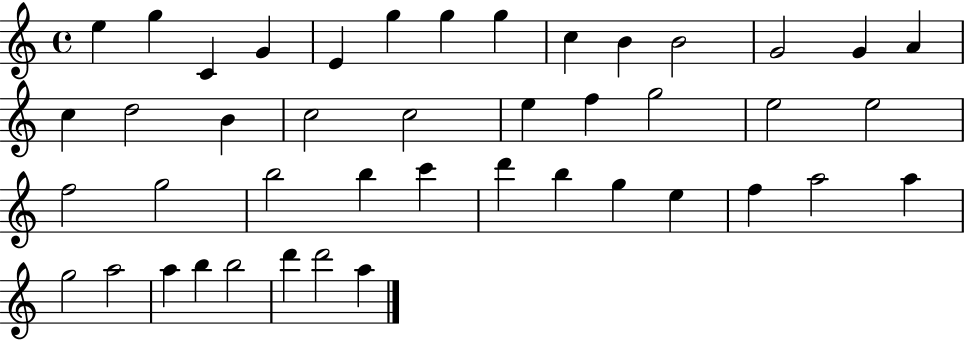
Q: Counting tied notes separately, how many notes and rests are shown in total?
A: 44